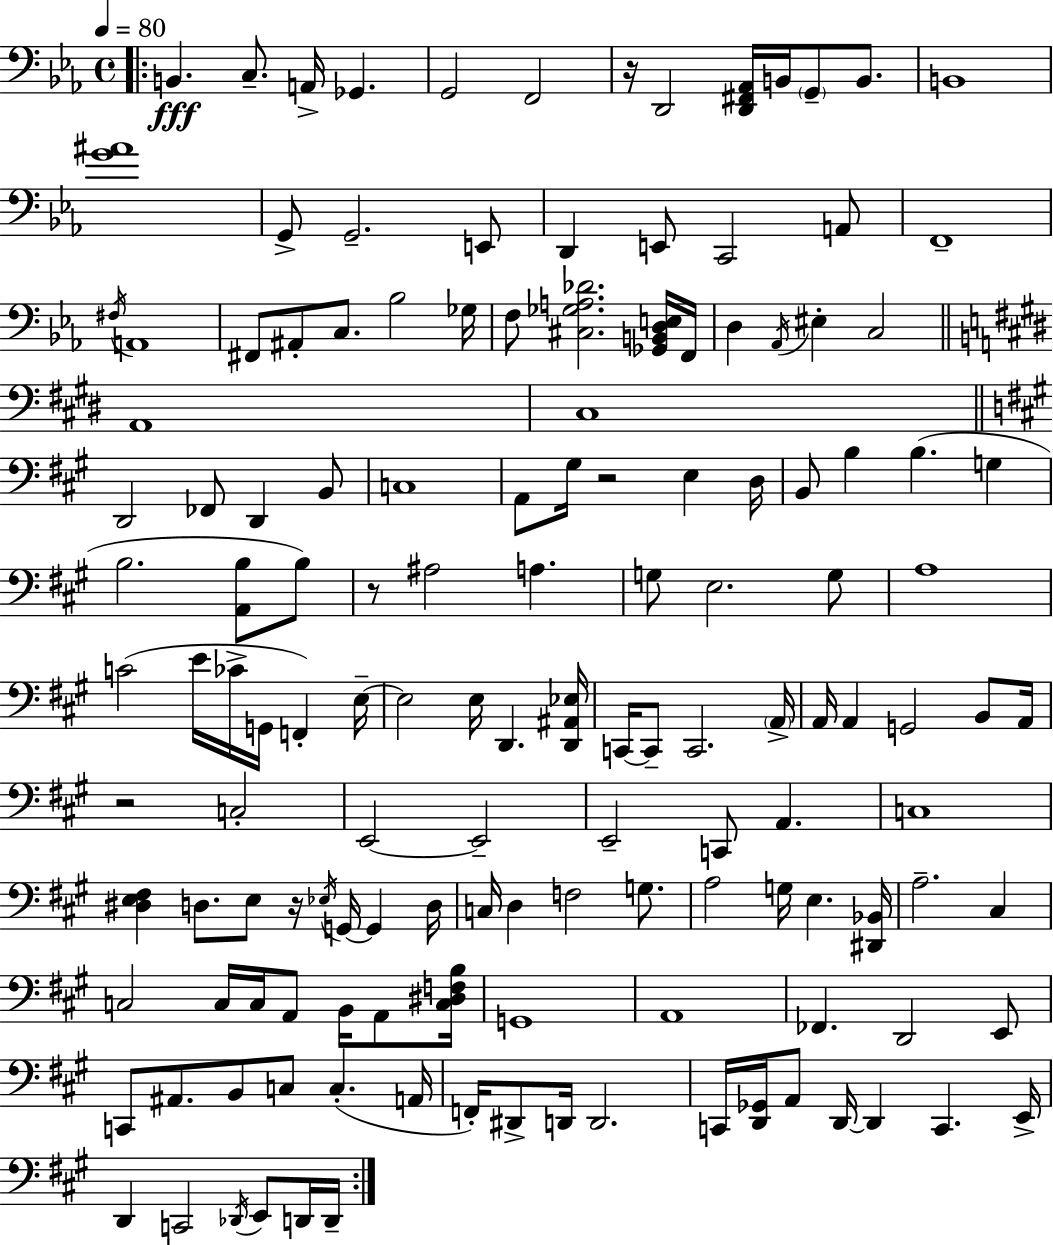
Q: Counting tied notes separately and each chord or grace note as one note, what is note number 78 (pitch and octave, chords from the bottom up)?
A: B2